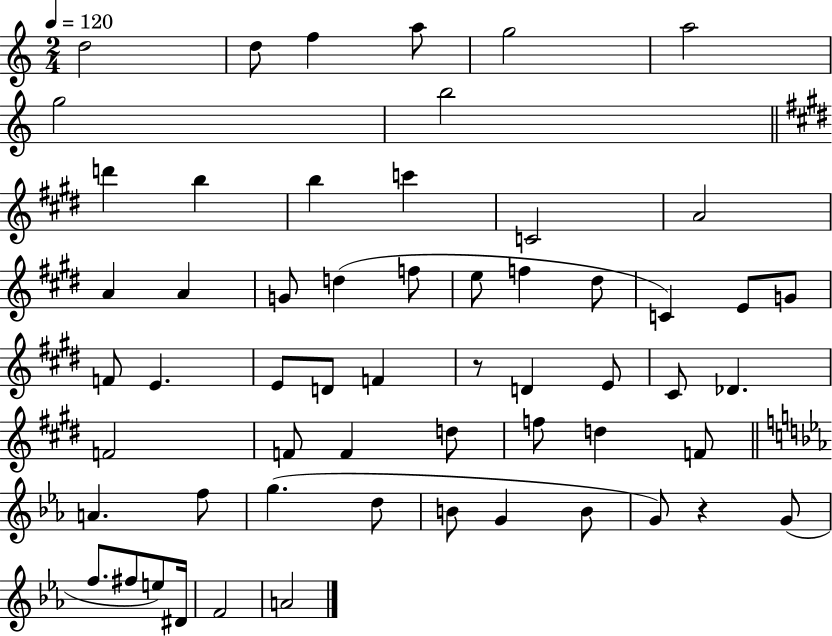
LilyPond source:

{
  \clef treble
  \numericTimeSignature
  \time 2/4
  \key c \major
  \tempo 4 = 120
  d''2 | d''8 f''4 a''8 | g''2 | a''2 | \break g''2 | b''2 | \bar "||" \break \key e \major d'''4 b''4 | b''4 c'''4 | c'2 | a'2 | \break a'4 a'4 | g'8 d''4( f''8 | e''8 f''4 dis''8 | c'4) e'8 g'8 | \break f'8 e'4. | e'8 d'8 f'4 | r8 d'4 e'8 | cis'8 des'4. | \break f'2 | f'8 f'4 d''8 | f''8 d''4 f'8 | \bar "||" \break \key c \minor a'4. f''8 | g''4.( d''8 | b'8 g'4 b'8 | g'8) r4 g'8( | \break f''8. fis''8 e''8) dis'16 | f'2 | a'2 | \bar "|."
}